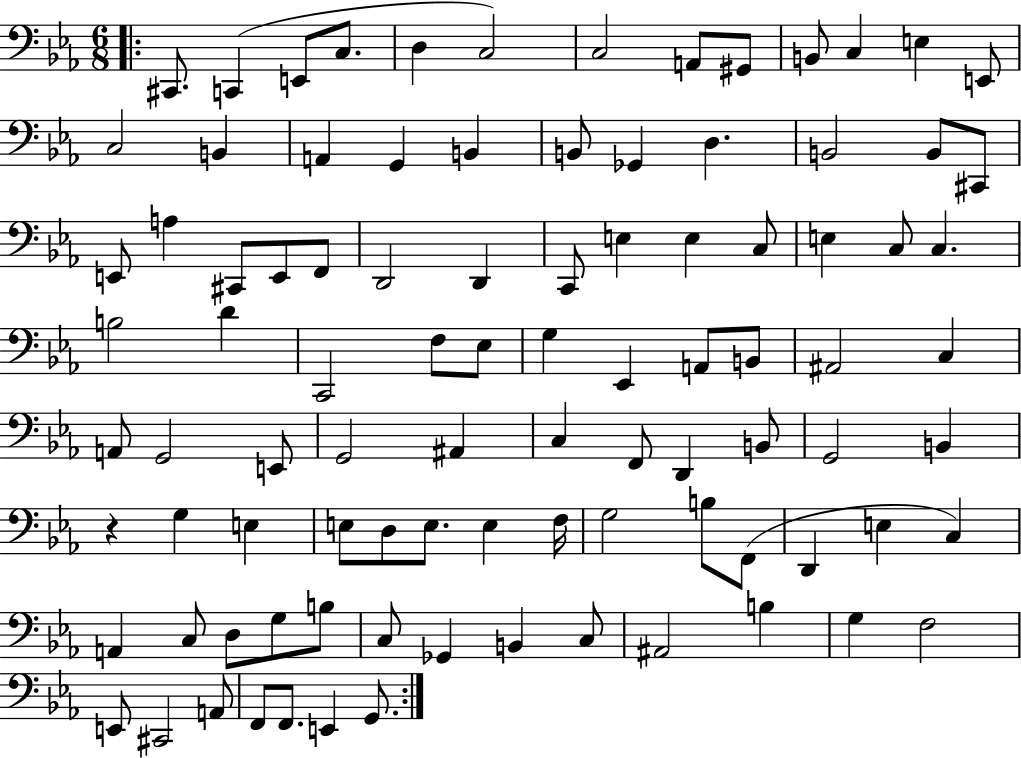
{
  \clef bass
  \numericTimeSignature
  \time 6/8
  \key ees \major
  \repeat volta 2 { \bar ".|:" cis,8. c,4( e,8 c8. | d4 c2) | c2 a,8 gis,8 | b,8 c4 e4 e,8 | \break c2 b,4 | a,4 g,4 b,4 | b,8 ges,4 d4. | b,2 b,8 cis,8 | \break e,8 a4 cis,8 e,8 f,8 | d,2 d,4 | c,8 e4 e4 c8 | e4 c8 c4. | \break b2 d'4 | c,2 f8 ees8 | g4 ees,4 a,8 b,8 | ais,2 c4 | \break a,8 g,2 e,8 | g,2 ais,4 | c4 f,8 d,4 b,8 | g,2 b,4 | \break r4 g4 e4 | e8 d8 e8. e4 f16 | g2 b8 f,8( | d,4 e4 c4) | \break a,4 c8 d8 g8 b8 | c8 ges,4 b,4 c8 | ais,2 b4 | g4 f2 | \break e,8 cis,2 a,8 | f,8 f,8. e,4 g,8. | }
}